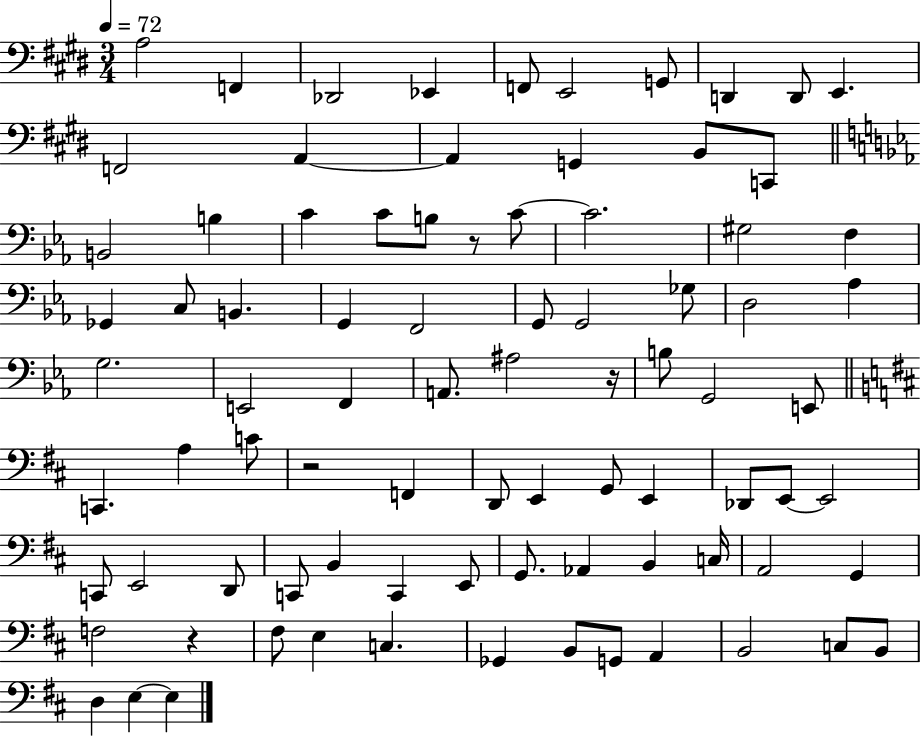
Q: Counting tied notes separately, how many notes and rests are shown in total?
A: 85